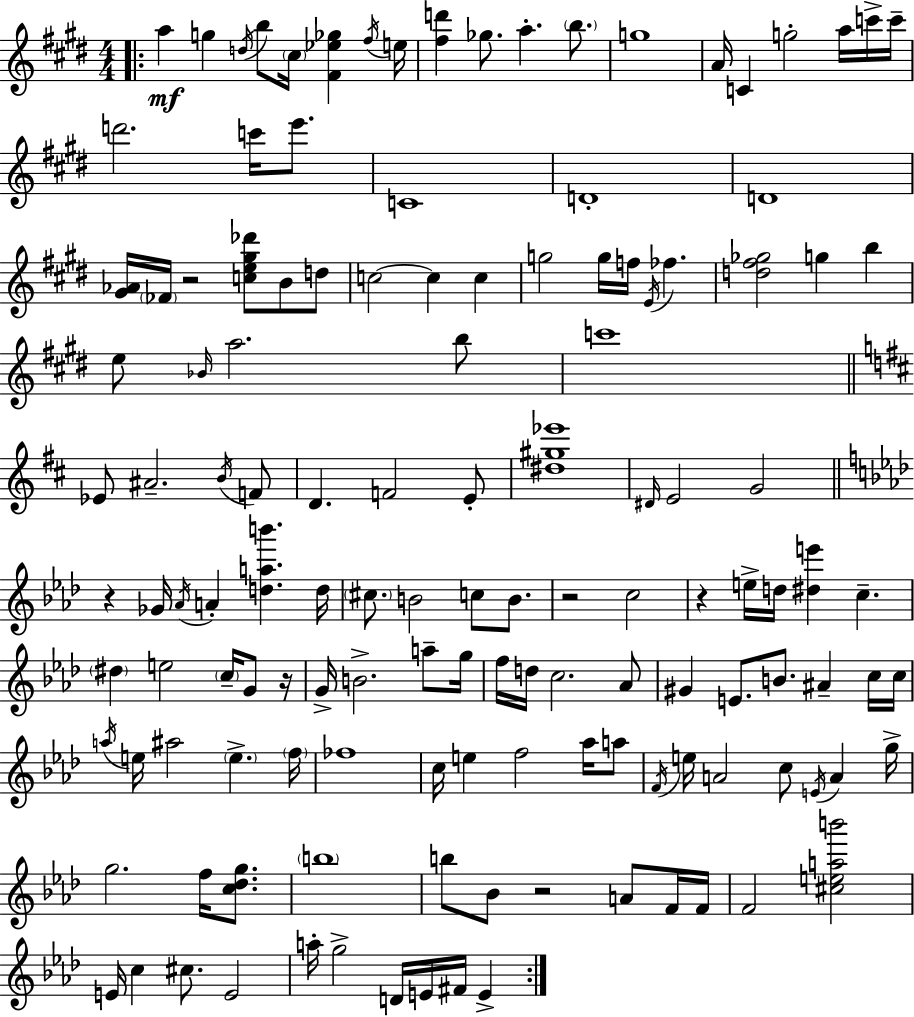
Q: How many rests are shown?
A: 6